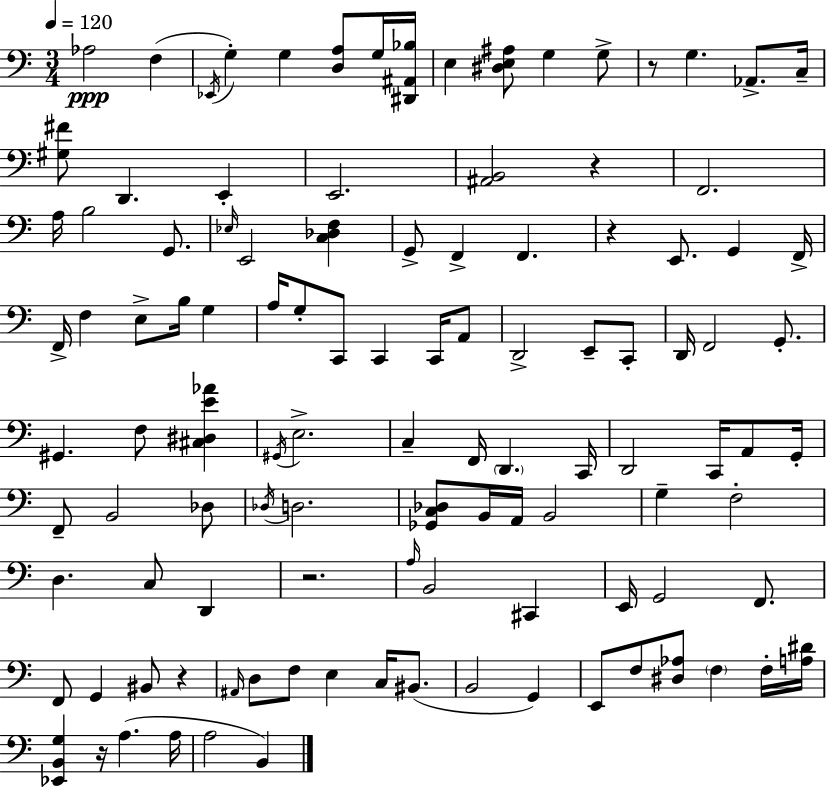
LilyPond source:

{
  \clef bass
  \numericTimeSignature
  \time 3/4
  \key c \major
  \tempo 4 = 120
  aes2\ppp f4( | \acciaccatura { ees,16 } g4-.) g4 <d a>8 g16 <dis, ais, bes>16 | e4 <dis e ais>8 g4 g8-> | r8 g4. aes,8.-> c16-- | \break <gis fis'>8 d,4. e,4-. | e,2. | <ais, b,>2 r4 | f,2. | \break a16 b2 g,8. | \grace { ees16 } e,2 <c des f>4 | g,8-> f,4-> f,4. | r4 e,8. g,4 f,16-> | \break f,16-> f4 e8-> b16 g4 | a16 g8-. c,8 c,4 c,16 a,8 | d,2-> e,8-- c,8-. | d,16 f,2 g,8.-. | \break gis,4. f8 <cis dis e' aes'>4 | \acciaccatura { gis,16 } e2.-> | c4-- f,16 \parenthesize d,4. c,16 | d,2 c,16 a,8 g,16-. | \break f,8-- b,2 des8 | \acciaccatura { des16 } d2. | <ges, c des>8 b,16 a,16 b,2 | g4-- f2-. | \break d4. c8 d,4 | r2. | \grace { a16 } b,2 cis,4 | e,16 g,2 f,8. | \break f,8 g,4 bis,8 r4 | \grace { ais,16 } d8 f8 e4 c16 bis,8.( | b,2 g,4) | e,8 f8 <dis aes>8 \parenthesize f4 f16-. <a dis'>16 | \break <ees, b, g>4 r16 a4.( a16 | a2 b,4) | \bar "|."
}